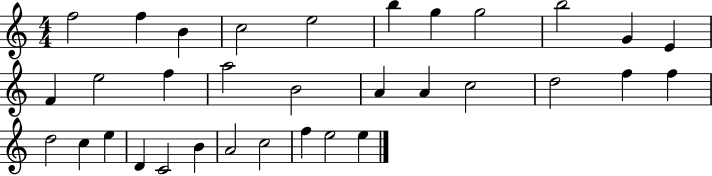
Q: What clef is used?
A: treble